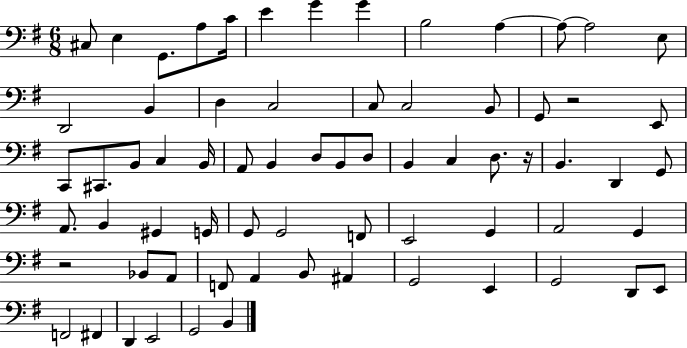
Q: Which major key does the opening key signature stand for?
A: G major